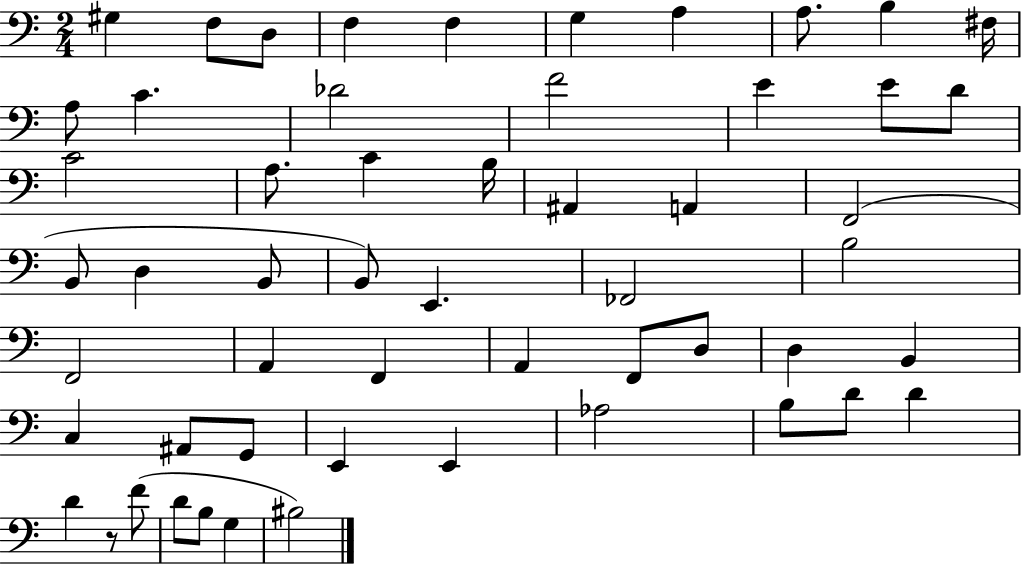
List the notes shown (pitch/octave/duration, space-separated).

G#3/q F3/e D3/e F3/q F3/q G3/q A3/q A3/e. B3/q F#3/s A3/e C4/q. Db4/h F4/h E4/q E4/e D4/e C4/h A3/e. C4/q B3/s A#2/q A2/q F2/h B2/e D3/q B2/e B2/e E2/q. Fb2/h B3/h F2/h A2/q F2/q A2/q F2/e D3/e D3/q B2/q C3/q A#2/e G2/e E2/q E2/q Ab3/h B3/e D4/e D4/q D4/q R/e F4/e D4/e B3/e G3/q B#3/h